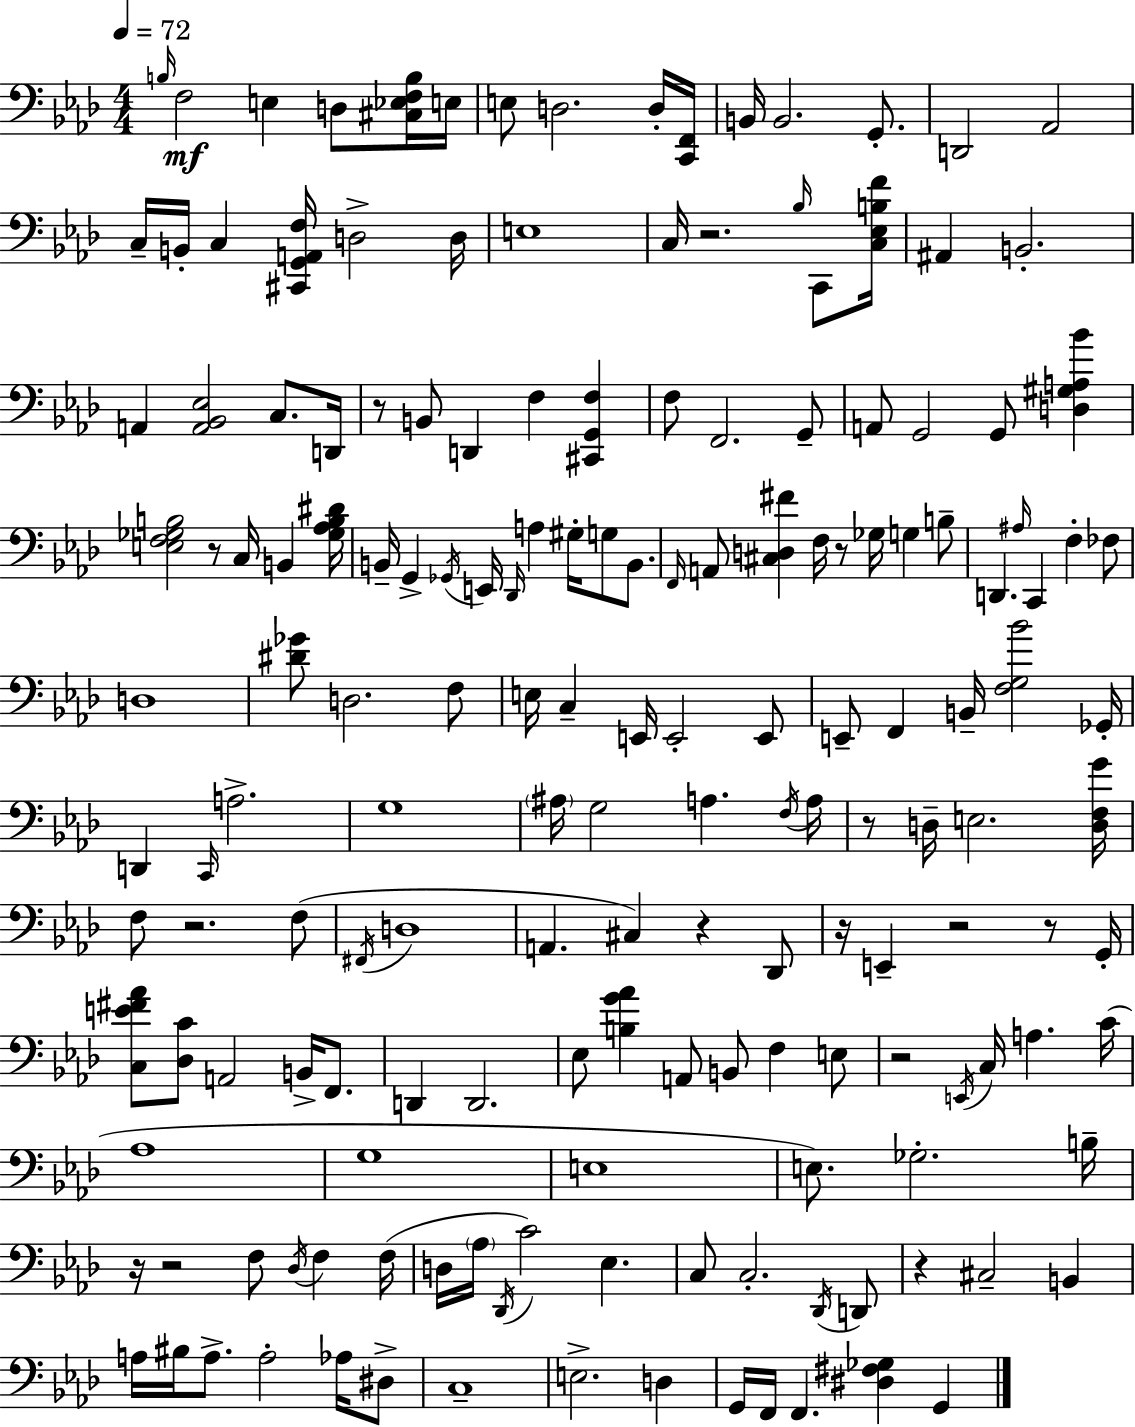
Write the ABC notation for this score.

X:1
T:
M:4/4
L:1/8
Q:1/4=72
K:Fm clef=bass
{=B,/2} !mf!F,4 =E,2 =D, [^C,_E,F,=B,]/2 =E,/2 | =E, =D,6 .=D,/2 [C,,F,,]/2 | =B,,/2 =B,,6 .G,,3/2 | =D,,4 A,,4 |
!tenuto!C,/2 .=B,,/2 C,2 [^C,,G,,=A,,F,]/2 !accent!=D,4 =D,/2 | =E,8 | C,/2 z6 {B,/2} C,, [C,E,=B,F]/2 | ^A,,2 .=B,,6 |
=A,,2 [=A,,B,,E,]4 C,3/2 =D,,/2 | z =B,, =D,,2 F,2 [^C,,G,,F,]2 | F, F,,6 !tenuto!G,, | =A,, G,,4 G,, [=D,^G,=A,B]2 |
[=E,F,_G,=B,]4 z C,/2 =B,,2 [_G,A,=B,^D]/2 | !tenuto!=B,,/2 !accent!G,,2 {/_G,,/2} =E,,/2 {D,,/2} =A,2 .^G,/2 =G, =B,,3/2 | {F,,/2} =A,, [^C,=D,^F]2 =F,/2 z _G,/2 =G,2 !tenuto!=B, | =D,,3 {^A,/2} C,,2 .F,2 _F, |
=D,8 | [^D_G] =D,6 F, | =E,/2 !tenuto!C,2 =E,,/2 .=E,,4 =E,, | !tenuto!=E,, F,,2 !tenuto!=B,,/2 [F,G,_B]4 ._G,,/2 |
=D,,2 {C,,/2} !accent!=A,6 | G,8 | ^A,/2 G,4 =A,3 {/F,/2} =A,/2 | z !tenuto!=D,/2 =E,6 [=D,F,G]/2 |
F, z6 (F, | {/^F,,/2} =D,8 | =A,,3 ^C,2) z2 D,, | z/2 !tenuto!=E,,2 z4 z .G,,/2 |
[C,=E^FA] [D,C] =A,,4 !accent!=B,,/2 =F,,3/2 | =D,,2 =D,,6 | E, [=B,GA]2 =A,, =B,, F,2 =E, | z4 {/=E,,/2} C,/2 =A,3 (C/2 |
A,8 | G,8 | =E,8 | =E,3/2) ._G,6 !tenuto!=B,/2 |
z/2 z4 F, {/D,/2} F,2 (F,/2 | =D,/2 A,/2 {/_D,,/2} C4) E,3 | C, .C,6 {/D,,/2} =D,, | z2 !tenuto!^C,4 =B,,2 |
=A,/2 ^B,/2 !accent!=A,3/2 .=A,4 _A,/2 !accent!^D, | !tenuto!C,8 | !accent!=E,6 =D,2 | G,,/2 F,,/2 F,,3 [^D,^F,_G,]2 =G,,2 |]